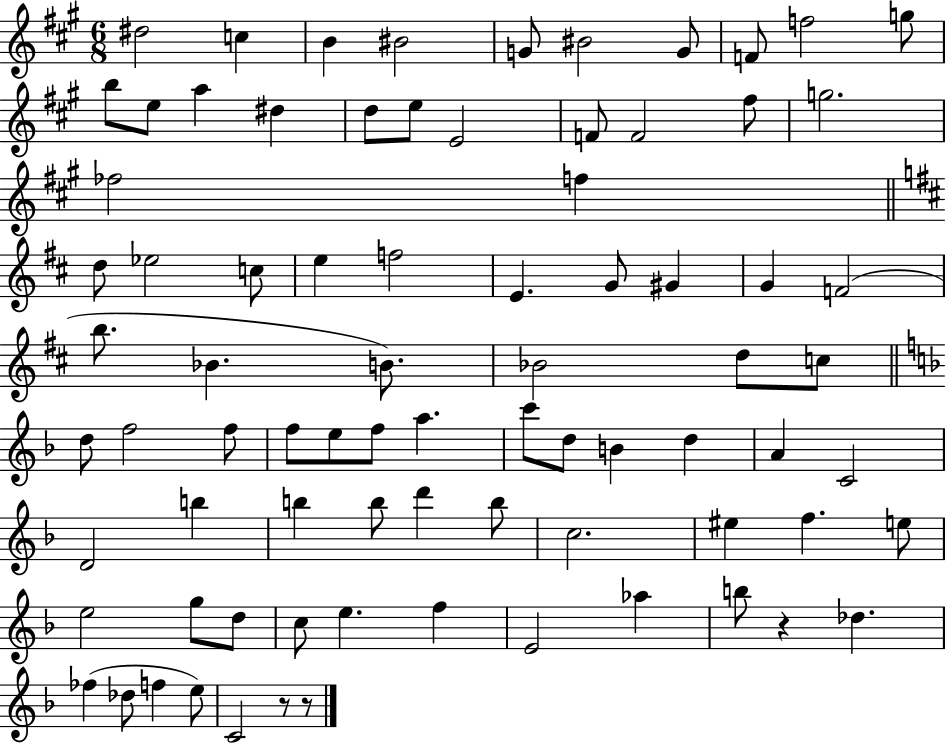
D#5/h C5/q B4/q B#4/h G4/e B#4/h G4/e F4/e F5/h G5/e B5/e E5/e A5/q D#5/q D5/e E5/e E4/h F4/e F4/h F#5/e G5/h. Fb5/h F5/q D5/e Eb5/h C5/e E5/q F5/h E4/q. G4/e G#4/q G4/q F4/h B5/e. Bb4/q. B4/e. Bb4/h D5/e C5/e D5/e F5/h F5/e F5/e E5/e F5/e A5/q. C6/e D5/e B4/q D5/q A4/q C4/h D4/h B5/q B5/q B5/e D6/q B5/e C5/h. E#5/q F5/q. E5/e E5/h G5/e D5/e C5/e E5/q. F5/q E4/h Ab5/q B5/e R/q Db5/q. Fb5/q Db5/e F5/q E5/e C4/h R/e R/e